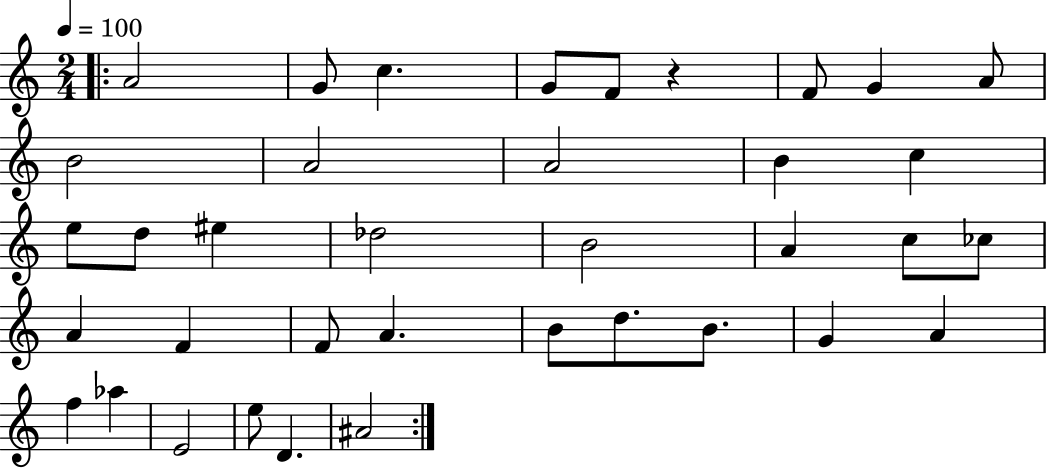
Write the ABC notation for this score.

X:1
T:
M:2/4
L:1/8
Q:1/4=100
K:C
|: A4 | G c3 | G F z2 | F G2 A |
B4 | A4 | A4 | B2 c2 |
e d ^e2 | _d4 | B4 | A2 c _c |
A2 F2 | F A3 | B d3/2 B3/2 | G2 A2 |
f2 _a2 | E4 | e D3 | ^A4 :|